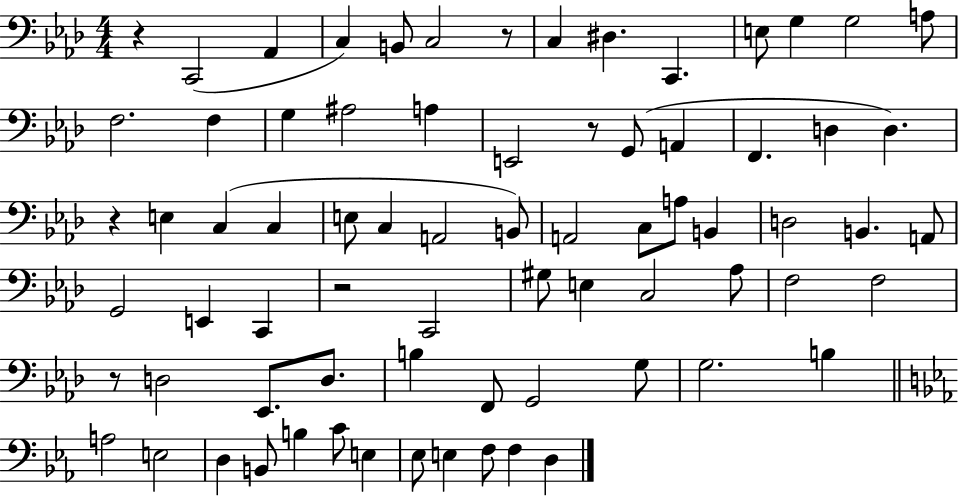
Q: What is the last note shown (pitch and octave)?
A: D3